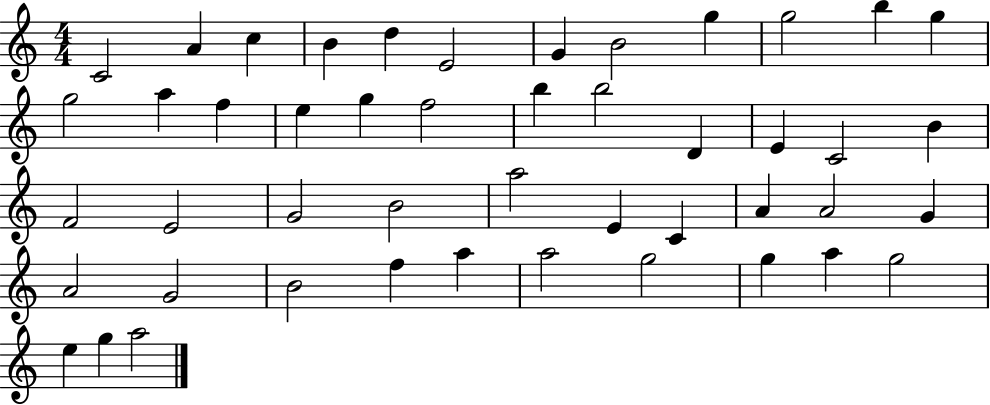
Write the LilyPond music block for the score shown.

{
  \clef treble
  \numericTimeSignature
  \time 4/4
  \key c \major
  c'2 a'4 c''4 | b'4 d''4 e'2 | g'4 b'2 g''4 | g''2 b''4 g''4 | \break g''2 a''4 f''4 | e''4 g''4 f''2 | b''4 b''2 d'4 | e'4 c'2 b'4 | \break f'2 e'2 | g'2 b'2 | a''2 e'4 c'4 | a'4 a'2 g'4 | \break a'2 g'2 | b'2 f''4 a''4 | a''2 g''2 | g''4 a''4 g''2 | \break e''4 g''4 a''2 | \bar "|."
}